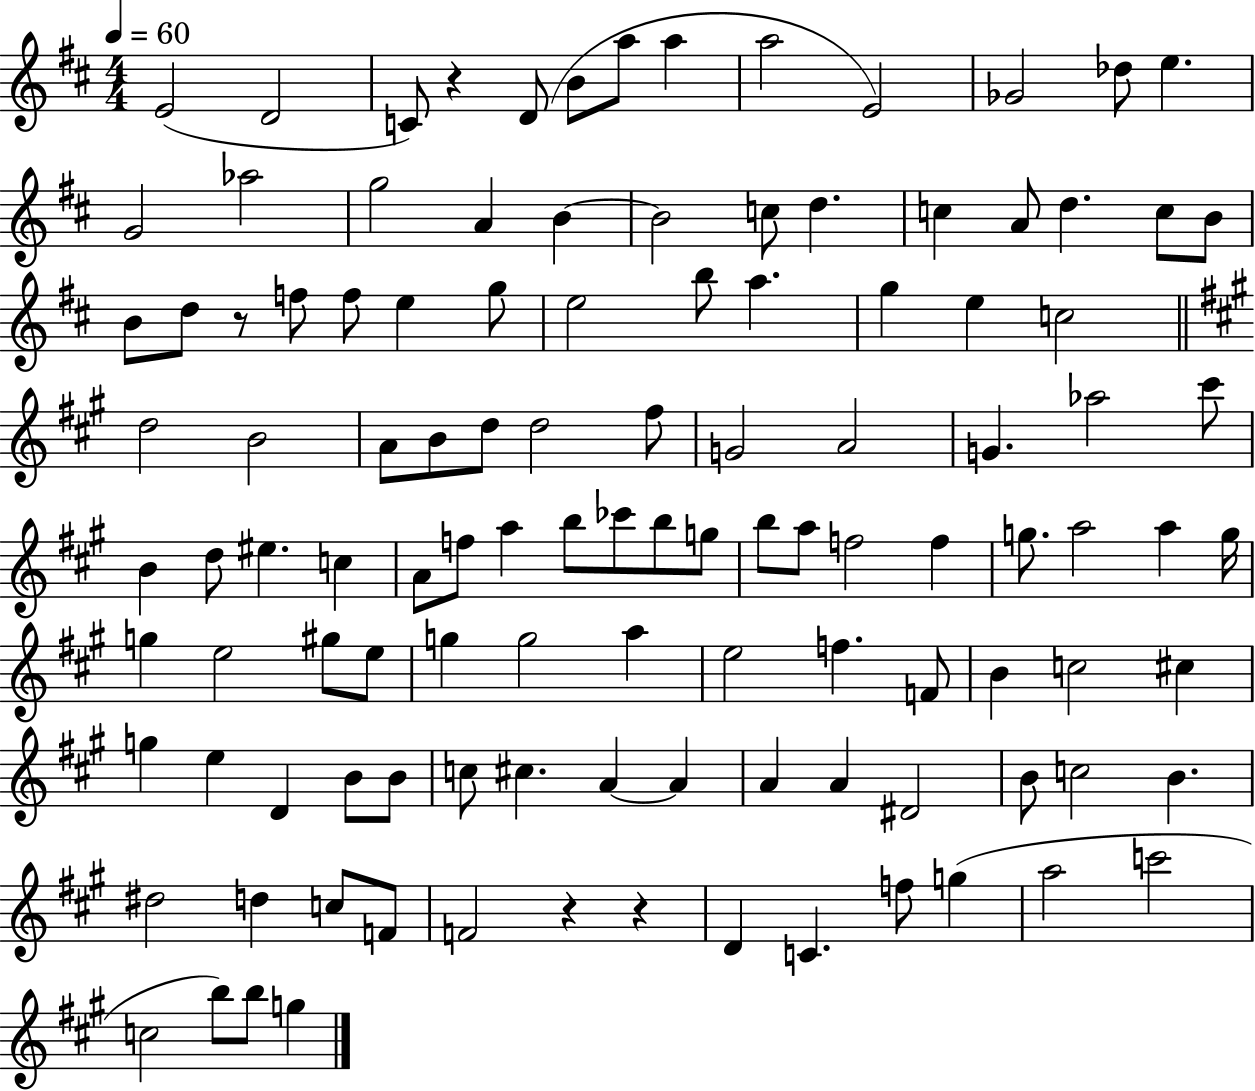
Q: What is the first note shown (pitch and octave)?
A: E4